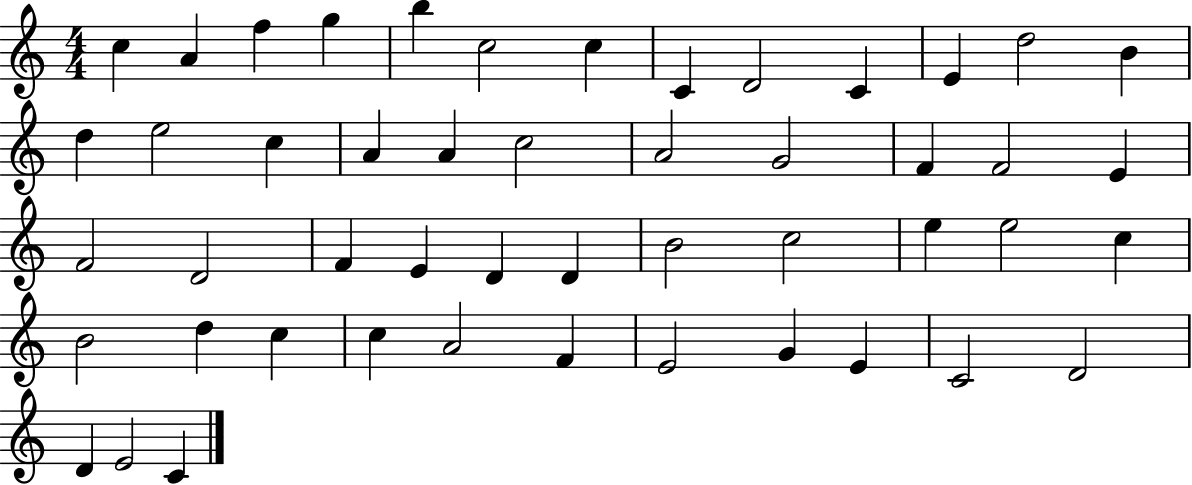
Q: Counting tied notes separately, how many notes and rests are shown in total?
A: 49